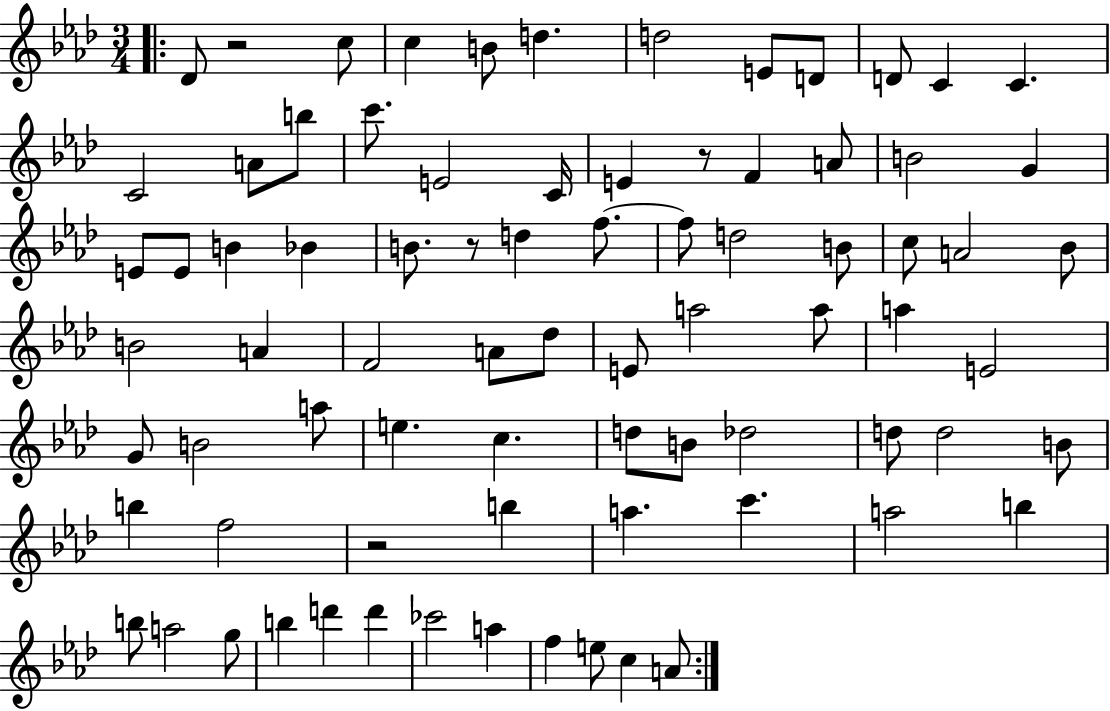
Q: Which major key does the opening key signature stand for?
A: Ab major